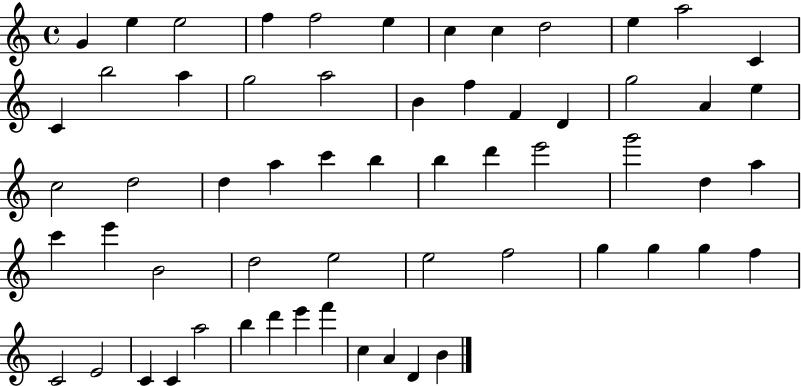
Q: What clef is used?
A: treble